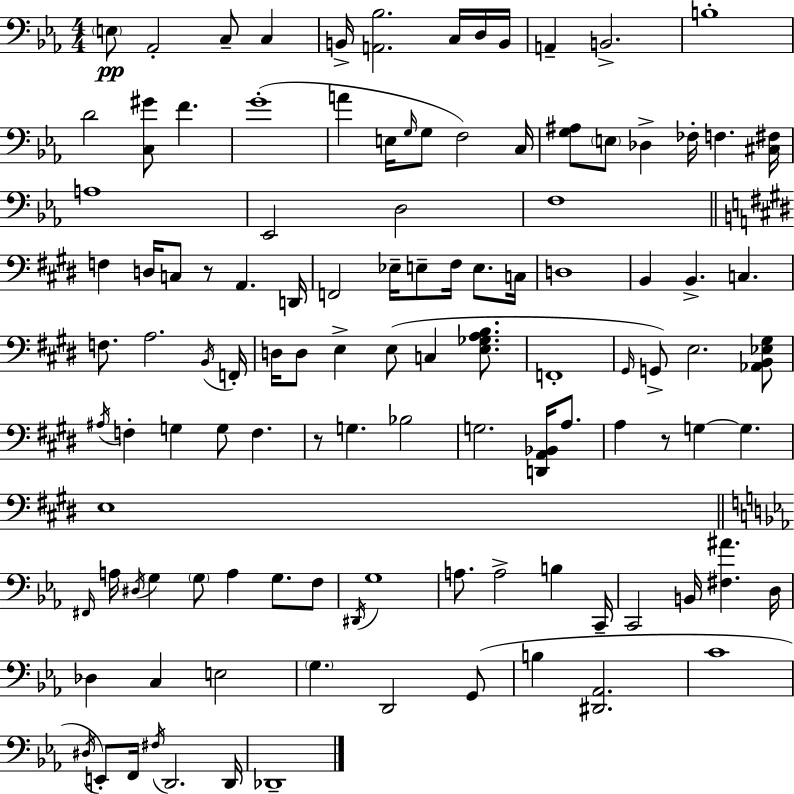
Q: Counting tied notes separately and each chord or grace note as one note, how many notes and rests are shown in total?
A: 113